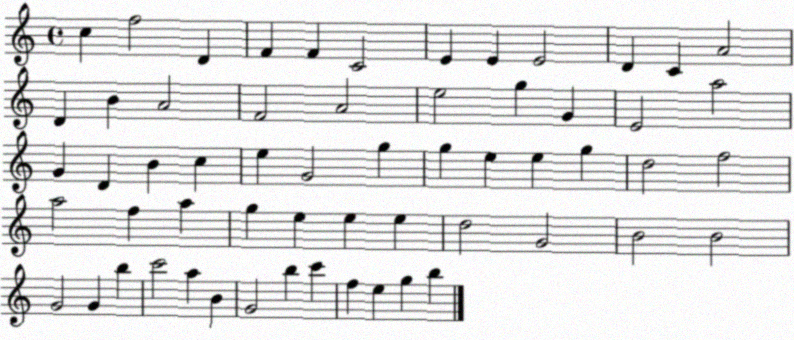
X:1
T:
M:C
L:1/8
K:C
c2 f4 D2 | F2 F2 C4 | E2 E2 E4 | D2 C2 A4 |
D2 B2 A4 | F4 A4 | e4 g2 G2 | E4 a4 |
G2 D2 B2 c2 | e2 G4 g2 | g2 e2 e2 g2 | d4 f4 |
a4 f2 a2 | g2 e2 e2 e2 | d4 G4 | B4 B4 |
G4 G2 b2 | c'4 a2 B2 | G4 b2 c'2 | f2 e2 g2 b2 |]